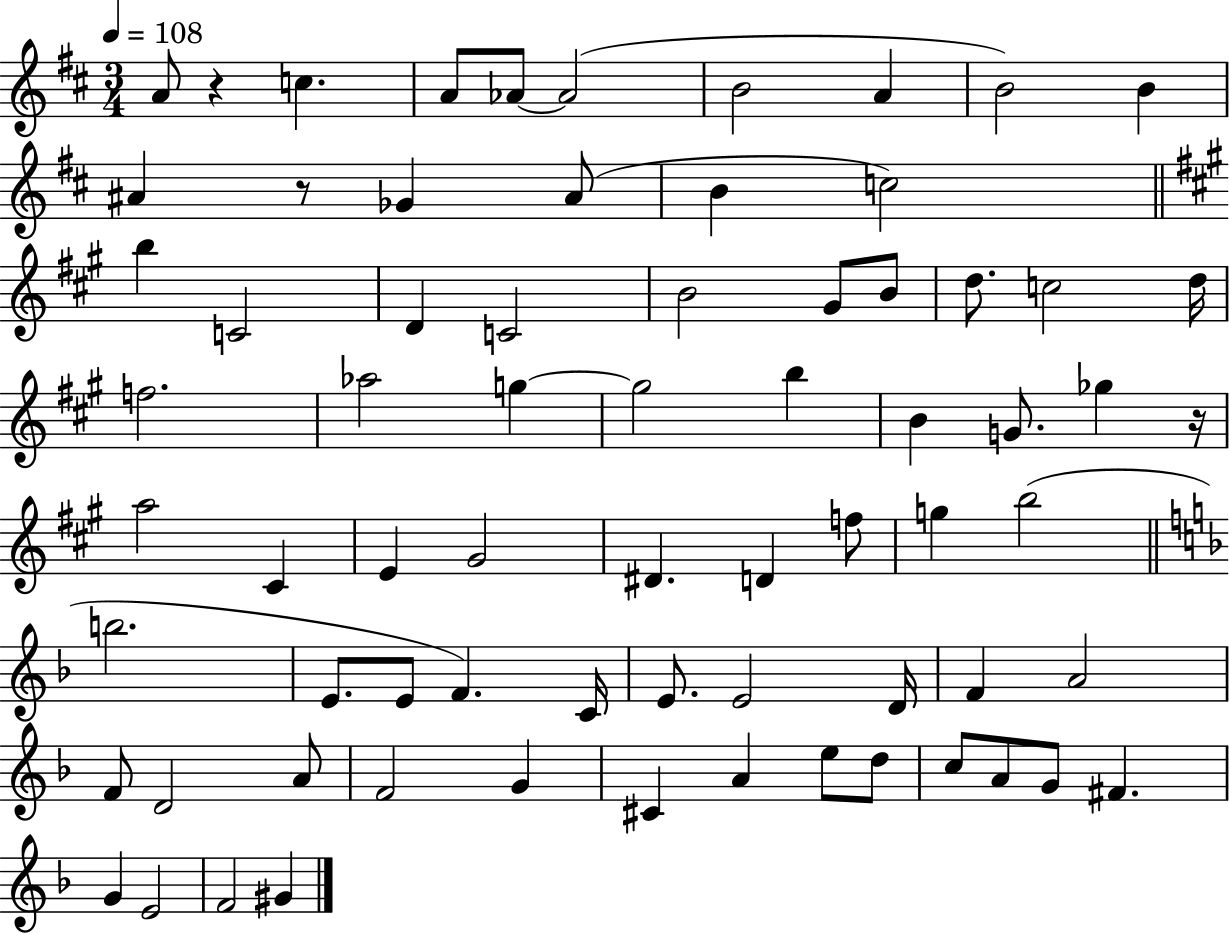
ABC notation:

X:1
T:
M:3/4
L:1/8
Q:1/4=108
K:D
A z2 =c3 | A _A- (_A4 | B4 A2 | B4) B2 |
^A2 z _G2 (^A | B2 =c4) ||
K:A
b2 =C4 | D2 =C4 | B4 G B | d3/2 =c4 d/2 |
=f6 | _a4 =g2- | =g4 b2 | B2 =G3/2 _g2 z/2 |
a4 C2 | E2 G4 | ^D3 =D2 =f | =g2 (b4 ||
K:F
=b6 | E3/2 E F3) C/2 | E3/2 E4 D/2 | F2 A4 |
F D4 A | F4 G2 | ^C2 A2 e d | c A G ^F3 |
G2 E4 | F4 ^G2 |]